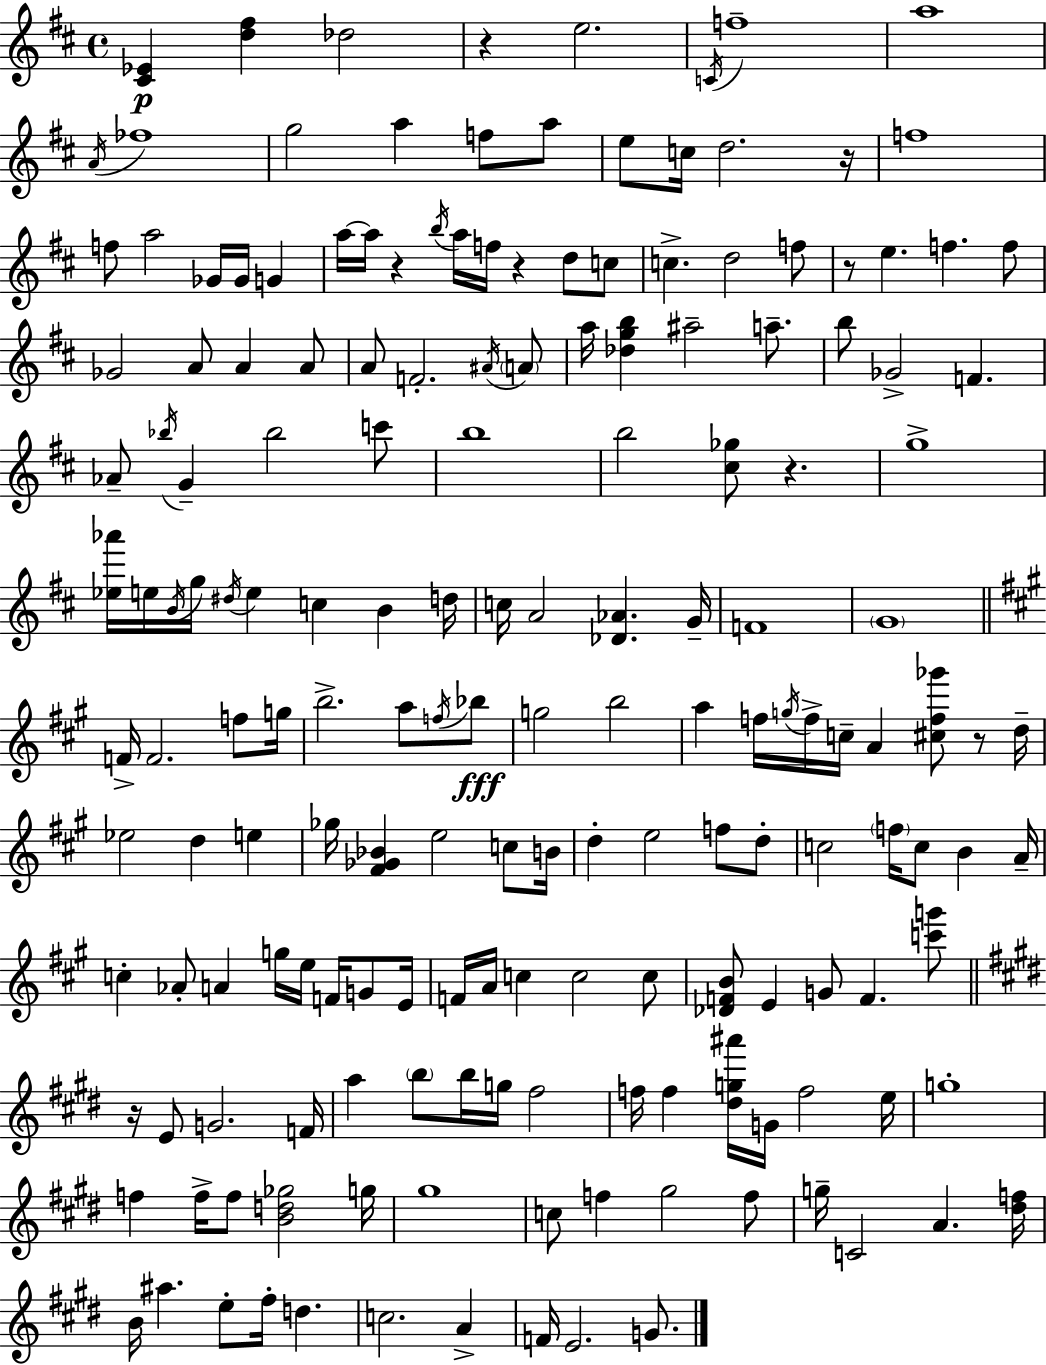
{
  \clef treble
  \time 4/4
  \defaultTimeSignature
  \key d \major
  <cis' ees'>4\p <d'' fis''>4 des''2 | r4 e''2. | \acciaccatura { c'16 } f''1-- | a''1 | \break \acciaccatura { a'16 } fes''1 | g''2 a''4 f''8 a''8 | e''8 c''16 d''2. r16 | f''1 | \break f''8 a''2 ges'16 ges'16 g'4 | a''16~ a''16 r4 \acciaccatura { b''16 } a''16 f''16 r4 d''8 c''8 | c''4.-> d''2 f''8 | r8 e''4. f''4. f''8 | \break ges'2 a'8 a'4 a'8 | a'8 f'2.-. \acciaccatura { ais'16 } \parenthesize a'8 | a''16 <des'' g'' b''>4 ais''2-- a''8.-- | b''8 ges'2-> f'4. | \break aes'8-- \acciaccatura { bes''16 } g'4-- bes''2 c'''8 | b''1 | b''2 <cis'' ges''>8 r4. | g''1-> | \break <ees'' aes'''>16 e''16 \acciaccatura { b'16 } g''16 \acciaccatura { dis''16 } e''4 c''4 b'4 d''16 | c''16 a'2 <des' aes'>4. g'16-- | f'1 | \parenthesize g'1 | \break \bar "||" \break \key a \major f'16-> f'2. f''8 g''16 | b''2.-> a''8 \acciaccatura { f''16 } bes''8\fff | g''2 b''2 | a''4 f''16 \acciaccatura { g''16 } f''16-> c''16-- a'4 <cis'' f'' ges'''>8 r8 d''16-- | \break ees''2 d''4 e''4 | ges''16 <fis' ges' bes'>4 e''2 c''8 b'16 | d''4-. e''2 f''8 d''8-. | c''2 \parenthesize f''16 c''8 b'4 a'16-- | \break c''4-. aes'8-. a'4 g''16 e''16 f'16 g'8 e'16 | f'16 a'16 c''4 c''2 c''8 | <des' f' b'>8 e'4 g'8 f'4. <c''' g'''>8 | \bar "||" \break \key e \major r16 e'8 g'2. f'16 | a''4 \parenthesize b''8 b''16 g''16 fis''2 | f''16 f''4 <dis'' g'' ais'''>16 g'16 f''2 e''16 | g''1-. | \break f''4 f''16-> f''8 <b' d'' ges''>2 g''16 | gis''1 | c''8 f''4 gis''2 f''8 | g''16-- c'2 a'4. <dis'' f''>16 | \break b'16 ais''4. e''8-. fis''16-. d''4. | c''2. a'4-> | f'16 e'2. g'8. | \bar "|."
}